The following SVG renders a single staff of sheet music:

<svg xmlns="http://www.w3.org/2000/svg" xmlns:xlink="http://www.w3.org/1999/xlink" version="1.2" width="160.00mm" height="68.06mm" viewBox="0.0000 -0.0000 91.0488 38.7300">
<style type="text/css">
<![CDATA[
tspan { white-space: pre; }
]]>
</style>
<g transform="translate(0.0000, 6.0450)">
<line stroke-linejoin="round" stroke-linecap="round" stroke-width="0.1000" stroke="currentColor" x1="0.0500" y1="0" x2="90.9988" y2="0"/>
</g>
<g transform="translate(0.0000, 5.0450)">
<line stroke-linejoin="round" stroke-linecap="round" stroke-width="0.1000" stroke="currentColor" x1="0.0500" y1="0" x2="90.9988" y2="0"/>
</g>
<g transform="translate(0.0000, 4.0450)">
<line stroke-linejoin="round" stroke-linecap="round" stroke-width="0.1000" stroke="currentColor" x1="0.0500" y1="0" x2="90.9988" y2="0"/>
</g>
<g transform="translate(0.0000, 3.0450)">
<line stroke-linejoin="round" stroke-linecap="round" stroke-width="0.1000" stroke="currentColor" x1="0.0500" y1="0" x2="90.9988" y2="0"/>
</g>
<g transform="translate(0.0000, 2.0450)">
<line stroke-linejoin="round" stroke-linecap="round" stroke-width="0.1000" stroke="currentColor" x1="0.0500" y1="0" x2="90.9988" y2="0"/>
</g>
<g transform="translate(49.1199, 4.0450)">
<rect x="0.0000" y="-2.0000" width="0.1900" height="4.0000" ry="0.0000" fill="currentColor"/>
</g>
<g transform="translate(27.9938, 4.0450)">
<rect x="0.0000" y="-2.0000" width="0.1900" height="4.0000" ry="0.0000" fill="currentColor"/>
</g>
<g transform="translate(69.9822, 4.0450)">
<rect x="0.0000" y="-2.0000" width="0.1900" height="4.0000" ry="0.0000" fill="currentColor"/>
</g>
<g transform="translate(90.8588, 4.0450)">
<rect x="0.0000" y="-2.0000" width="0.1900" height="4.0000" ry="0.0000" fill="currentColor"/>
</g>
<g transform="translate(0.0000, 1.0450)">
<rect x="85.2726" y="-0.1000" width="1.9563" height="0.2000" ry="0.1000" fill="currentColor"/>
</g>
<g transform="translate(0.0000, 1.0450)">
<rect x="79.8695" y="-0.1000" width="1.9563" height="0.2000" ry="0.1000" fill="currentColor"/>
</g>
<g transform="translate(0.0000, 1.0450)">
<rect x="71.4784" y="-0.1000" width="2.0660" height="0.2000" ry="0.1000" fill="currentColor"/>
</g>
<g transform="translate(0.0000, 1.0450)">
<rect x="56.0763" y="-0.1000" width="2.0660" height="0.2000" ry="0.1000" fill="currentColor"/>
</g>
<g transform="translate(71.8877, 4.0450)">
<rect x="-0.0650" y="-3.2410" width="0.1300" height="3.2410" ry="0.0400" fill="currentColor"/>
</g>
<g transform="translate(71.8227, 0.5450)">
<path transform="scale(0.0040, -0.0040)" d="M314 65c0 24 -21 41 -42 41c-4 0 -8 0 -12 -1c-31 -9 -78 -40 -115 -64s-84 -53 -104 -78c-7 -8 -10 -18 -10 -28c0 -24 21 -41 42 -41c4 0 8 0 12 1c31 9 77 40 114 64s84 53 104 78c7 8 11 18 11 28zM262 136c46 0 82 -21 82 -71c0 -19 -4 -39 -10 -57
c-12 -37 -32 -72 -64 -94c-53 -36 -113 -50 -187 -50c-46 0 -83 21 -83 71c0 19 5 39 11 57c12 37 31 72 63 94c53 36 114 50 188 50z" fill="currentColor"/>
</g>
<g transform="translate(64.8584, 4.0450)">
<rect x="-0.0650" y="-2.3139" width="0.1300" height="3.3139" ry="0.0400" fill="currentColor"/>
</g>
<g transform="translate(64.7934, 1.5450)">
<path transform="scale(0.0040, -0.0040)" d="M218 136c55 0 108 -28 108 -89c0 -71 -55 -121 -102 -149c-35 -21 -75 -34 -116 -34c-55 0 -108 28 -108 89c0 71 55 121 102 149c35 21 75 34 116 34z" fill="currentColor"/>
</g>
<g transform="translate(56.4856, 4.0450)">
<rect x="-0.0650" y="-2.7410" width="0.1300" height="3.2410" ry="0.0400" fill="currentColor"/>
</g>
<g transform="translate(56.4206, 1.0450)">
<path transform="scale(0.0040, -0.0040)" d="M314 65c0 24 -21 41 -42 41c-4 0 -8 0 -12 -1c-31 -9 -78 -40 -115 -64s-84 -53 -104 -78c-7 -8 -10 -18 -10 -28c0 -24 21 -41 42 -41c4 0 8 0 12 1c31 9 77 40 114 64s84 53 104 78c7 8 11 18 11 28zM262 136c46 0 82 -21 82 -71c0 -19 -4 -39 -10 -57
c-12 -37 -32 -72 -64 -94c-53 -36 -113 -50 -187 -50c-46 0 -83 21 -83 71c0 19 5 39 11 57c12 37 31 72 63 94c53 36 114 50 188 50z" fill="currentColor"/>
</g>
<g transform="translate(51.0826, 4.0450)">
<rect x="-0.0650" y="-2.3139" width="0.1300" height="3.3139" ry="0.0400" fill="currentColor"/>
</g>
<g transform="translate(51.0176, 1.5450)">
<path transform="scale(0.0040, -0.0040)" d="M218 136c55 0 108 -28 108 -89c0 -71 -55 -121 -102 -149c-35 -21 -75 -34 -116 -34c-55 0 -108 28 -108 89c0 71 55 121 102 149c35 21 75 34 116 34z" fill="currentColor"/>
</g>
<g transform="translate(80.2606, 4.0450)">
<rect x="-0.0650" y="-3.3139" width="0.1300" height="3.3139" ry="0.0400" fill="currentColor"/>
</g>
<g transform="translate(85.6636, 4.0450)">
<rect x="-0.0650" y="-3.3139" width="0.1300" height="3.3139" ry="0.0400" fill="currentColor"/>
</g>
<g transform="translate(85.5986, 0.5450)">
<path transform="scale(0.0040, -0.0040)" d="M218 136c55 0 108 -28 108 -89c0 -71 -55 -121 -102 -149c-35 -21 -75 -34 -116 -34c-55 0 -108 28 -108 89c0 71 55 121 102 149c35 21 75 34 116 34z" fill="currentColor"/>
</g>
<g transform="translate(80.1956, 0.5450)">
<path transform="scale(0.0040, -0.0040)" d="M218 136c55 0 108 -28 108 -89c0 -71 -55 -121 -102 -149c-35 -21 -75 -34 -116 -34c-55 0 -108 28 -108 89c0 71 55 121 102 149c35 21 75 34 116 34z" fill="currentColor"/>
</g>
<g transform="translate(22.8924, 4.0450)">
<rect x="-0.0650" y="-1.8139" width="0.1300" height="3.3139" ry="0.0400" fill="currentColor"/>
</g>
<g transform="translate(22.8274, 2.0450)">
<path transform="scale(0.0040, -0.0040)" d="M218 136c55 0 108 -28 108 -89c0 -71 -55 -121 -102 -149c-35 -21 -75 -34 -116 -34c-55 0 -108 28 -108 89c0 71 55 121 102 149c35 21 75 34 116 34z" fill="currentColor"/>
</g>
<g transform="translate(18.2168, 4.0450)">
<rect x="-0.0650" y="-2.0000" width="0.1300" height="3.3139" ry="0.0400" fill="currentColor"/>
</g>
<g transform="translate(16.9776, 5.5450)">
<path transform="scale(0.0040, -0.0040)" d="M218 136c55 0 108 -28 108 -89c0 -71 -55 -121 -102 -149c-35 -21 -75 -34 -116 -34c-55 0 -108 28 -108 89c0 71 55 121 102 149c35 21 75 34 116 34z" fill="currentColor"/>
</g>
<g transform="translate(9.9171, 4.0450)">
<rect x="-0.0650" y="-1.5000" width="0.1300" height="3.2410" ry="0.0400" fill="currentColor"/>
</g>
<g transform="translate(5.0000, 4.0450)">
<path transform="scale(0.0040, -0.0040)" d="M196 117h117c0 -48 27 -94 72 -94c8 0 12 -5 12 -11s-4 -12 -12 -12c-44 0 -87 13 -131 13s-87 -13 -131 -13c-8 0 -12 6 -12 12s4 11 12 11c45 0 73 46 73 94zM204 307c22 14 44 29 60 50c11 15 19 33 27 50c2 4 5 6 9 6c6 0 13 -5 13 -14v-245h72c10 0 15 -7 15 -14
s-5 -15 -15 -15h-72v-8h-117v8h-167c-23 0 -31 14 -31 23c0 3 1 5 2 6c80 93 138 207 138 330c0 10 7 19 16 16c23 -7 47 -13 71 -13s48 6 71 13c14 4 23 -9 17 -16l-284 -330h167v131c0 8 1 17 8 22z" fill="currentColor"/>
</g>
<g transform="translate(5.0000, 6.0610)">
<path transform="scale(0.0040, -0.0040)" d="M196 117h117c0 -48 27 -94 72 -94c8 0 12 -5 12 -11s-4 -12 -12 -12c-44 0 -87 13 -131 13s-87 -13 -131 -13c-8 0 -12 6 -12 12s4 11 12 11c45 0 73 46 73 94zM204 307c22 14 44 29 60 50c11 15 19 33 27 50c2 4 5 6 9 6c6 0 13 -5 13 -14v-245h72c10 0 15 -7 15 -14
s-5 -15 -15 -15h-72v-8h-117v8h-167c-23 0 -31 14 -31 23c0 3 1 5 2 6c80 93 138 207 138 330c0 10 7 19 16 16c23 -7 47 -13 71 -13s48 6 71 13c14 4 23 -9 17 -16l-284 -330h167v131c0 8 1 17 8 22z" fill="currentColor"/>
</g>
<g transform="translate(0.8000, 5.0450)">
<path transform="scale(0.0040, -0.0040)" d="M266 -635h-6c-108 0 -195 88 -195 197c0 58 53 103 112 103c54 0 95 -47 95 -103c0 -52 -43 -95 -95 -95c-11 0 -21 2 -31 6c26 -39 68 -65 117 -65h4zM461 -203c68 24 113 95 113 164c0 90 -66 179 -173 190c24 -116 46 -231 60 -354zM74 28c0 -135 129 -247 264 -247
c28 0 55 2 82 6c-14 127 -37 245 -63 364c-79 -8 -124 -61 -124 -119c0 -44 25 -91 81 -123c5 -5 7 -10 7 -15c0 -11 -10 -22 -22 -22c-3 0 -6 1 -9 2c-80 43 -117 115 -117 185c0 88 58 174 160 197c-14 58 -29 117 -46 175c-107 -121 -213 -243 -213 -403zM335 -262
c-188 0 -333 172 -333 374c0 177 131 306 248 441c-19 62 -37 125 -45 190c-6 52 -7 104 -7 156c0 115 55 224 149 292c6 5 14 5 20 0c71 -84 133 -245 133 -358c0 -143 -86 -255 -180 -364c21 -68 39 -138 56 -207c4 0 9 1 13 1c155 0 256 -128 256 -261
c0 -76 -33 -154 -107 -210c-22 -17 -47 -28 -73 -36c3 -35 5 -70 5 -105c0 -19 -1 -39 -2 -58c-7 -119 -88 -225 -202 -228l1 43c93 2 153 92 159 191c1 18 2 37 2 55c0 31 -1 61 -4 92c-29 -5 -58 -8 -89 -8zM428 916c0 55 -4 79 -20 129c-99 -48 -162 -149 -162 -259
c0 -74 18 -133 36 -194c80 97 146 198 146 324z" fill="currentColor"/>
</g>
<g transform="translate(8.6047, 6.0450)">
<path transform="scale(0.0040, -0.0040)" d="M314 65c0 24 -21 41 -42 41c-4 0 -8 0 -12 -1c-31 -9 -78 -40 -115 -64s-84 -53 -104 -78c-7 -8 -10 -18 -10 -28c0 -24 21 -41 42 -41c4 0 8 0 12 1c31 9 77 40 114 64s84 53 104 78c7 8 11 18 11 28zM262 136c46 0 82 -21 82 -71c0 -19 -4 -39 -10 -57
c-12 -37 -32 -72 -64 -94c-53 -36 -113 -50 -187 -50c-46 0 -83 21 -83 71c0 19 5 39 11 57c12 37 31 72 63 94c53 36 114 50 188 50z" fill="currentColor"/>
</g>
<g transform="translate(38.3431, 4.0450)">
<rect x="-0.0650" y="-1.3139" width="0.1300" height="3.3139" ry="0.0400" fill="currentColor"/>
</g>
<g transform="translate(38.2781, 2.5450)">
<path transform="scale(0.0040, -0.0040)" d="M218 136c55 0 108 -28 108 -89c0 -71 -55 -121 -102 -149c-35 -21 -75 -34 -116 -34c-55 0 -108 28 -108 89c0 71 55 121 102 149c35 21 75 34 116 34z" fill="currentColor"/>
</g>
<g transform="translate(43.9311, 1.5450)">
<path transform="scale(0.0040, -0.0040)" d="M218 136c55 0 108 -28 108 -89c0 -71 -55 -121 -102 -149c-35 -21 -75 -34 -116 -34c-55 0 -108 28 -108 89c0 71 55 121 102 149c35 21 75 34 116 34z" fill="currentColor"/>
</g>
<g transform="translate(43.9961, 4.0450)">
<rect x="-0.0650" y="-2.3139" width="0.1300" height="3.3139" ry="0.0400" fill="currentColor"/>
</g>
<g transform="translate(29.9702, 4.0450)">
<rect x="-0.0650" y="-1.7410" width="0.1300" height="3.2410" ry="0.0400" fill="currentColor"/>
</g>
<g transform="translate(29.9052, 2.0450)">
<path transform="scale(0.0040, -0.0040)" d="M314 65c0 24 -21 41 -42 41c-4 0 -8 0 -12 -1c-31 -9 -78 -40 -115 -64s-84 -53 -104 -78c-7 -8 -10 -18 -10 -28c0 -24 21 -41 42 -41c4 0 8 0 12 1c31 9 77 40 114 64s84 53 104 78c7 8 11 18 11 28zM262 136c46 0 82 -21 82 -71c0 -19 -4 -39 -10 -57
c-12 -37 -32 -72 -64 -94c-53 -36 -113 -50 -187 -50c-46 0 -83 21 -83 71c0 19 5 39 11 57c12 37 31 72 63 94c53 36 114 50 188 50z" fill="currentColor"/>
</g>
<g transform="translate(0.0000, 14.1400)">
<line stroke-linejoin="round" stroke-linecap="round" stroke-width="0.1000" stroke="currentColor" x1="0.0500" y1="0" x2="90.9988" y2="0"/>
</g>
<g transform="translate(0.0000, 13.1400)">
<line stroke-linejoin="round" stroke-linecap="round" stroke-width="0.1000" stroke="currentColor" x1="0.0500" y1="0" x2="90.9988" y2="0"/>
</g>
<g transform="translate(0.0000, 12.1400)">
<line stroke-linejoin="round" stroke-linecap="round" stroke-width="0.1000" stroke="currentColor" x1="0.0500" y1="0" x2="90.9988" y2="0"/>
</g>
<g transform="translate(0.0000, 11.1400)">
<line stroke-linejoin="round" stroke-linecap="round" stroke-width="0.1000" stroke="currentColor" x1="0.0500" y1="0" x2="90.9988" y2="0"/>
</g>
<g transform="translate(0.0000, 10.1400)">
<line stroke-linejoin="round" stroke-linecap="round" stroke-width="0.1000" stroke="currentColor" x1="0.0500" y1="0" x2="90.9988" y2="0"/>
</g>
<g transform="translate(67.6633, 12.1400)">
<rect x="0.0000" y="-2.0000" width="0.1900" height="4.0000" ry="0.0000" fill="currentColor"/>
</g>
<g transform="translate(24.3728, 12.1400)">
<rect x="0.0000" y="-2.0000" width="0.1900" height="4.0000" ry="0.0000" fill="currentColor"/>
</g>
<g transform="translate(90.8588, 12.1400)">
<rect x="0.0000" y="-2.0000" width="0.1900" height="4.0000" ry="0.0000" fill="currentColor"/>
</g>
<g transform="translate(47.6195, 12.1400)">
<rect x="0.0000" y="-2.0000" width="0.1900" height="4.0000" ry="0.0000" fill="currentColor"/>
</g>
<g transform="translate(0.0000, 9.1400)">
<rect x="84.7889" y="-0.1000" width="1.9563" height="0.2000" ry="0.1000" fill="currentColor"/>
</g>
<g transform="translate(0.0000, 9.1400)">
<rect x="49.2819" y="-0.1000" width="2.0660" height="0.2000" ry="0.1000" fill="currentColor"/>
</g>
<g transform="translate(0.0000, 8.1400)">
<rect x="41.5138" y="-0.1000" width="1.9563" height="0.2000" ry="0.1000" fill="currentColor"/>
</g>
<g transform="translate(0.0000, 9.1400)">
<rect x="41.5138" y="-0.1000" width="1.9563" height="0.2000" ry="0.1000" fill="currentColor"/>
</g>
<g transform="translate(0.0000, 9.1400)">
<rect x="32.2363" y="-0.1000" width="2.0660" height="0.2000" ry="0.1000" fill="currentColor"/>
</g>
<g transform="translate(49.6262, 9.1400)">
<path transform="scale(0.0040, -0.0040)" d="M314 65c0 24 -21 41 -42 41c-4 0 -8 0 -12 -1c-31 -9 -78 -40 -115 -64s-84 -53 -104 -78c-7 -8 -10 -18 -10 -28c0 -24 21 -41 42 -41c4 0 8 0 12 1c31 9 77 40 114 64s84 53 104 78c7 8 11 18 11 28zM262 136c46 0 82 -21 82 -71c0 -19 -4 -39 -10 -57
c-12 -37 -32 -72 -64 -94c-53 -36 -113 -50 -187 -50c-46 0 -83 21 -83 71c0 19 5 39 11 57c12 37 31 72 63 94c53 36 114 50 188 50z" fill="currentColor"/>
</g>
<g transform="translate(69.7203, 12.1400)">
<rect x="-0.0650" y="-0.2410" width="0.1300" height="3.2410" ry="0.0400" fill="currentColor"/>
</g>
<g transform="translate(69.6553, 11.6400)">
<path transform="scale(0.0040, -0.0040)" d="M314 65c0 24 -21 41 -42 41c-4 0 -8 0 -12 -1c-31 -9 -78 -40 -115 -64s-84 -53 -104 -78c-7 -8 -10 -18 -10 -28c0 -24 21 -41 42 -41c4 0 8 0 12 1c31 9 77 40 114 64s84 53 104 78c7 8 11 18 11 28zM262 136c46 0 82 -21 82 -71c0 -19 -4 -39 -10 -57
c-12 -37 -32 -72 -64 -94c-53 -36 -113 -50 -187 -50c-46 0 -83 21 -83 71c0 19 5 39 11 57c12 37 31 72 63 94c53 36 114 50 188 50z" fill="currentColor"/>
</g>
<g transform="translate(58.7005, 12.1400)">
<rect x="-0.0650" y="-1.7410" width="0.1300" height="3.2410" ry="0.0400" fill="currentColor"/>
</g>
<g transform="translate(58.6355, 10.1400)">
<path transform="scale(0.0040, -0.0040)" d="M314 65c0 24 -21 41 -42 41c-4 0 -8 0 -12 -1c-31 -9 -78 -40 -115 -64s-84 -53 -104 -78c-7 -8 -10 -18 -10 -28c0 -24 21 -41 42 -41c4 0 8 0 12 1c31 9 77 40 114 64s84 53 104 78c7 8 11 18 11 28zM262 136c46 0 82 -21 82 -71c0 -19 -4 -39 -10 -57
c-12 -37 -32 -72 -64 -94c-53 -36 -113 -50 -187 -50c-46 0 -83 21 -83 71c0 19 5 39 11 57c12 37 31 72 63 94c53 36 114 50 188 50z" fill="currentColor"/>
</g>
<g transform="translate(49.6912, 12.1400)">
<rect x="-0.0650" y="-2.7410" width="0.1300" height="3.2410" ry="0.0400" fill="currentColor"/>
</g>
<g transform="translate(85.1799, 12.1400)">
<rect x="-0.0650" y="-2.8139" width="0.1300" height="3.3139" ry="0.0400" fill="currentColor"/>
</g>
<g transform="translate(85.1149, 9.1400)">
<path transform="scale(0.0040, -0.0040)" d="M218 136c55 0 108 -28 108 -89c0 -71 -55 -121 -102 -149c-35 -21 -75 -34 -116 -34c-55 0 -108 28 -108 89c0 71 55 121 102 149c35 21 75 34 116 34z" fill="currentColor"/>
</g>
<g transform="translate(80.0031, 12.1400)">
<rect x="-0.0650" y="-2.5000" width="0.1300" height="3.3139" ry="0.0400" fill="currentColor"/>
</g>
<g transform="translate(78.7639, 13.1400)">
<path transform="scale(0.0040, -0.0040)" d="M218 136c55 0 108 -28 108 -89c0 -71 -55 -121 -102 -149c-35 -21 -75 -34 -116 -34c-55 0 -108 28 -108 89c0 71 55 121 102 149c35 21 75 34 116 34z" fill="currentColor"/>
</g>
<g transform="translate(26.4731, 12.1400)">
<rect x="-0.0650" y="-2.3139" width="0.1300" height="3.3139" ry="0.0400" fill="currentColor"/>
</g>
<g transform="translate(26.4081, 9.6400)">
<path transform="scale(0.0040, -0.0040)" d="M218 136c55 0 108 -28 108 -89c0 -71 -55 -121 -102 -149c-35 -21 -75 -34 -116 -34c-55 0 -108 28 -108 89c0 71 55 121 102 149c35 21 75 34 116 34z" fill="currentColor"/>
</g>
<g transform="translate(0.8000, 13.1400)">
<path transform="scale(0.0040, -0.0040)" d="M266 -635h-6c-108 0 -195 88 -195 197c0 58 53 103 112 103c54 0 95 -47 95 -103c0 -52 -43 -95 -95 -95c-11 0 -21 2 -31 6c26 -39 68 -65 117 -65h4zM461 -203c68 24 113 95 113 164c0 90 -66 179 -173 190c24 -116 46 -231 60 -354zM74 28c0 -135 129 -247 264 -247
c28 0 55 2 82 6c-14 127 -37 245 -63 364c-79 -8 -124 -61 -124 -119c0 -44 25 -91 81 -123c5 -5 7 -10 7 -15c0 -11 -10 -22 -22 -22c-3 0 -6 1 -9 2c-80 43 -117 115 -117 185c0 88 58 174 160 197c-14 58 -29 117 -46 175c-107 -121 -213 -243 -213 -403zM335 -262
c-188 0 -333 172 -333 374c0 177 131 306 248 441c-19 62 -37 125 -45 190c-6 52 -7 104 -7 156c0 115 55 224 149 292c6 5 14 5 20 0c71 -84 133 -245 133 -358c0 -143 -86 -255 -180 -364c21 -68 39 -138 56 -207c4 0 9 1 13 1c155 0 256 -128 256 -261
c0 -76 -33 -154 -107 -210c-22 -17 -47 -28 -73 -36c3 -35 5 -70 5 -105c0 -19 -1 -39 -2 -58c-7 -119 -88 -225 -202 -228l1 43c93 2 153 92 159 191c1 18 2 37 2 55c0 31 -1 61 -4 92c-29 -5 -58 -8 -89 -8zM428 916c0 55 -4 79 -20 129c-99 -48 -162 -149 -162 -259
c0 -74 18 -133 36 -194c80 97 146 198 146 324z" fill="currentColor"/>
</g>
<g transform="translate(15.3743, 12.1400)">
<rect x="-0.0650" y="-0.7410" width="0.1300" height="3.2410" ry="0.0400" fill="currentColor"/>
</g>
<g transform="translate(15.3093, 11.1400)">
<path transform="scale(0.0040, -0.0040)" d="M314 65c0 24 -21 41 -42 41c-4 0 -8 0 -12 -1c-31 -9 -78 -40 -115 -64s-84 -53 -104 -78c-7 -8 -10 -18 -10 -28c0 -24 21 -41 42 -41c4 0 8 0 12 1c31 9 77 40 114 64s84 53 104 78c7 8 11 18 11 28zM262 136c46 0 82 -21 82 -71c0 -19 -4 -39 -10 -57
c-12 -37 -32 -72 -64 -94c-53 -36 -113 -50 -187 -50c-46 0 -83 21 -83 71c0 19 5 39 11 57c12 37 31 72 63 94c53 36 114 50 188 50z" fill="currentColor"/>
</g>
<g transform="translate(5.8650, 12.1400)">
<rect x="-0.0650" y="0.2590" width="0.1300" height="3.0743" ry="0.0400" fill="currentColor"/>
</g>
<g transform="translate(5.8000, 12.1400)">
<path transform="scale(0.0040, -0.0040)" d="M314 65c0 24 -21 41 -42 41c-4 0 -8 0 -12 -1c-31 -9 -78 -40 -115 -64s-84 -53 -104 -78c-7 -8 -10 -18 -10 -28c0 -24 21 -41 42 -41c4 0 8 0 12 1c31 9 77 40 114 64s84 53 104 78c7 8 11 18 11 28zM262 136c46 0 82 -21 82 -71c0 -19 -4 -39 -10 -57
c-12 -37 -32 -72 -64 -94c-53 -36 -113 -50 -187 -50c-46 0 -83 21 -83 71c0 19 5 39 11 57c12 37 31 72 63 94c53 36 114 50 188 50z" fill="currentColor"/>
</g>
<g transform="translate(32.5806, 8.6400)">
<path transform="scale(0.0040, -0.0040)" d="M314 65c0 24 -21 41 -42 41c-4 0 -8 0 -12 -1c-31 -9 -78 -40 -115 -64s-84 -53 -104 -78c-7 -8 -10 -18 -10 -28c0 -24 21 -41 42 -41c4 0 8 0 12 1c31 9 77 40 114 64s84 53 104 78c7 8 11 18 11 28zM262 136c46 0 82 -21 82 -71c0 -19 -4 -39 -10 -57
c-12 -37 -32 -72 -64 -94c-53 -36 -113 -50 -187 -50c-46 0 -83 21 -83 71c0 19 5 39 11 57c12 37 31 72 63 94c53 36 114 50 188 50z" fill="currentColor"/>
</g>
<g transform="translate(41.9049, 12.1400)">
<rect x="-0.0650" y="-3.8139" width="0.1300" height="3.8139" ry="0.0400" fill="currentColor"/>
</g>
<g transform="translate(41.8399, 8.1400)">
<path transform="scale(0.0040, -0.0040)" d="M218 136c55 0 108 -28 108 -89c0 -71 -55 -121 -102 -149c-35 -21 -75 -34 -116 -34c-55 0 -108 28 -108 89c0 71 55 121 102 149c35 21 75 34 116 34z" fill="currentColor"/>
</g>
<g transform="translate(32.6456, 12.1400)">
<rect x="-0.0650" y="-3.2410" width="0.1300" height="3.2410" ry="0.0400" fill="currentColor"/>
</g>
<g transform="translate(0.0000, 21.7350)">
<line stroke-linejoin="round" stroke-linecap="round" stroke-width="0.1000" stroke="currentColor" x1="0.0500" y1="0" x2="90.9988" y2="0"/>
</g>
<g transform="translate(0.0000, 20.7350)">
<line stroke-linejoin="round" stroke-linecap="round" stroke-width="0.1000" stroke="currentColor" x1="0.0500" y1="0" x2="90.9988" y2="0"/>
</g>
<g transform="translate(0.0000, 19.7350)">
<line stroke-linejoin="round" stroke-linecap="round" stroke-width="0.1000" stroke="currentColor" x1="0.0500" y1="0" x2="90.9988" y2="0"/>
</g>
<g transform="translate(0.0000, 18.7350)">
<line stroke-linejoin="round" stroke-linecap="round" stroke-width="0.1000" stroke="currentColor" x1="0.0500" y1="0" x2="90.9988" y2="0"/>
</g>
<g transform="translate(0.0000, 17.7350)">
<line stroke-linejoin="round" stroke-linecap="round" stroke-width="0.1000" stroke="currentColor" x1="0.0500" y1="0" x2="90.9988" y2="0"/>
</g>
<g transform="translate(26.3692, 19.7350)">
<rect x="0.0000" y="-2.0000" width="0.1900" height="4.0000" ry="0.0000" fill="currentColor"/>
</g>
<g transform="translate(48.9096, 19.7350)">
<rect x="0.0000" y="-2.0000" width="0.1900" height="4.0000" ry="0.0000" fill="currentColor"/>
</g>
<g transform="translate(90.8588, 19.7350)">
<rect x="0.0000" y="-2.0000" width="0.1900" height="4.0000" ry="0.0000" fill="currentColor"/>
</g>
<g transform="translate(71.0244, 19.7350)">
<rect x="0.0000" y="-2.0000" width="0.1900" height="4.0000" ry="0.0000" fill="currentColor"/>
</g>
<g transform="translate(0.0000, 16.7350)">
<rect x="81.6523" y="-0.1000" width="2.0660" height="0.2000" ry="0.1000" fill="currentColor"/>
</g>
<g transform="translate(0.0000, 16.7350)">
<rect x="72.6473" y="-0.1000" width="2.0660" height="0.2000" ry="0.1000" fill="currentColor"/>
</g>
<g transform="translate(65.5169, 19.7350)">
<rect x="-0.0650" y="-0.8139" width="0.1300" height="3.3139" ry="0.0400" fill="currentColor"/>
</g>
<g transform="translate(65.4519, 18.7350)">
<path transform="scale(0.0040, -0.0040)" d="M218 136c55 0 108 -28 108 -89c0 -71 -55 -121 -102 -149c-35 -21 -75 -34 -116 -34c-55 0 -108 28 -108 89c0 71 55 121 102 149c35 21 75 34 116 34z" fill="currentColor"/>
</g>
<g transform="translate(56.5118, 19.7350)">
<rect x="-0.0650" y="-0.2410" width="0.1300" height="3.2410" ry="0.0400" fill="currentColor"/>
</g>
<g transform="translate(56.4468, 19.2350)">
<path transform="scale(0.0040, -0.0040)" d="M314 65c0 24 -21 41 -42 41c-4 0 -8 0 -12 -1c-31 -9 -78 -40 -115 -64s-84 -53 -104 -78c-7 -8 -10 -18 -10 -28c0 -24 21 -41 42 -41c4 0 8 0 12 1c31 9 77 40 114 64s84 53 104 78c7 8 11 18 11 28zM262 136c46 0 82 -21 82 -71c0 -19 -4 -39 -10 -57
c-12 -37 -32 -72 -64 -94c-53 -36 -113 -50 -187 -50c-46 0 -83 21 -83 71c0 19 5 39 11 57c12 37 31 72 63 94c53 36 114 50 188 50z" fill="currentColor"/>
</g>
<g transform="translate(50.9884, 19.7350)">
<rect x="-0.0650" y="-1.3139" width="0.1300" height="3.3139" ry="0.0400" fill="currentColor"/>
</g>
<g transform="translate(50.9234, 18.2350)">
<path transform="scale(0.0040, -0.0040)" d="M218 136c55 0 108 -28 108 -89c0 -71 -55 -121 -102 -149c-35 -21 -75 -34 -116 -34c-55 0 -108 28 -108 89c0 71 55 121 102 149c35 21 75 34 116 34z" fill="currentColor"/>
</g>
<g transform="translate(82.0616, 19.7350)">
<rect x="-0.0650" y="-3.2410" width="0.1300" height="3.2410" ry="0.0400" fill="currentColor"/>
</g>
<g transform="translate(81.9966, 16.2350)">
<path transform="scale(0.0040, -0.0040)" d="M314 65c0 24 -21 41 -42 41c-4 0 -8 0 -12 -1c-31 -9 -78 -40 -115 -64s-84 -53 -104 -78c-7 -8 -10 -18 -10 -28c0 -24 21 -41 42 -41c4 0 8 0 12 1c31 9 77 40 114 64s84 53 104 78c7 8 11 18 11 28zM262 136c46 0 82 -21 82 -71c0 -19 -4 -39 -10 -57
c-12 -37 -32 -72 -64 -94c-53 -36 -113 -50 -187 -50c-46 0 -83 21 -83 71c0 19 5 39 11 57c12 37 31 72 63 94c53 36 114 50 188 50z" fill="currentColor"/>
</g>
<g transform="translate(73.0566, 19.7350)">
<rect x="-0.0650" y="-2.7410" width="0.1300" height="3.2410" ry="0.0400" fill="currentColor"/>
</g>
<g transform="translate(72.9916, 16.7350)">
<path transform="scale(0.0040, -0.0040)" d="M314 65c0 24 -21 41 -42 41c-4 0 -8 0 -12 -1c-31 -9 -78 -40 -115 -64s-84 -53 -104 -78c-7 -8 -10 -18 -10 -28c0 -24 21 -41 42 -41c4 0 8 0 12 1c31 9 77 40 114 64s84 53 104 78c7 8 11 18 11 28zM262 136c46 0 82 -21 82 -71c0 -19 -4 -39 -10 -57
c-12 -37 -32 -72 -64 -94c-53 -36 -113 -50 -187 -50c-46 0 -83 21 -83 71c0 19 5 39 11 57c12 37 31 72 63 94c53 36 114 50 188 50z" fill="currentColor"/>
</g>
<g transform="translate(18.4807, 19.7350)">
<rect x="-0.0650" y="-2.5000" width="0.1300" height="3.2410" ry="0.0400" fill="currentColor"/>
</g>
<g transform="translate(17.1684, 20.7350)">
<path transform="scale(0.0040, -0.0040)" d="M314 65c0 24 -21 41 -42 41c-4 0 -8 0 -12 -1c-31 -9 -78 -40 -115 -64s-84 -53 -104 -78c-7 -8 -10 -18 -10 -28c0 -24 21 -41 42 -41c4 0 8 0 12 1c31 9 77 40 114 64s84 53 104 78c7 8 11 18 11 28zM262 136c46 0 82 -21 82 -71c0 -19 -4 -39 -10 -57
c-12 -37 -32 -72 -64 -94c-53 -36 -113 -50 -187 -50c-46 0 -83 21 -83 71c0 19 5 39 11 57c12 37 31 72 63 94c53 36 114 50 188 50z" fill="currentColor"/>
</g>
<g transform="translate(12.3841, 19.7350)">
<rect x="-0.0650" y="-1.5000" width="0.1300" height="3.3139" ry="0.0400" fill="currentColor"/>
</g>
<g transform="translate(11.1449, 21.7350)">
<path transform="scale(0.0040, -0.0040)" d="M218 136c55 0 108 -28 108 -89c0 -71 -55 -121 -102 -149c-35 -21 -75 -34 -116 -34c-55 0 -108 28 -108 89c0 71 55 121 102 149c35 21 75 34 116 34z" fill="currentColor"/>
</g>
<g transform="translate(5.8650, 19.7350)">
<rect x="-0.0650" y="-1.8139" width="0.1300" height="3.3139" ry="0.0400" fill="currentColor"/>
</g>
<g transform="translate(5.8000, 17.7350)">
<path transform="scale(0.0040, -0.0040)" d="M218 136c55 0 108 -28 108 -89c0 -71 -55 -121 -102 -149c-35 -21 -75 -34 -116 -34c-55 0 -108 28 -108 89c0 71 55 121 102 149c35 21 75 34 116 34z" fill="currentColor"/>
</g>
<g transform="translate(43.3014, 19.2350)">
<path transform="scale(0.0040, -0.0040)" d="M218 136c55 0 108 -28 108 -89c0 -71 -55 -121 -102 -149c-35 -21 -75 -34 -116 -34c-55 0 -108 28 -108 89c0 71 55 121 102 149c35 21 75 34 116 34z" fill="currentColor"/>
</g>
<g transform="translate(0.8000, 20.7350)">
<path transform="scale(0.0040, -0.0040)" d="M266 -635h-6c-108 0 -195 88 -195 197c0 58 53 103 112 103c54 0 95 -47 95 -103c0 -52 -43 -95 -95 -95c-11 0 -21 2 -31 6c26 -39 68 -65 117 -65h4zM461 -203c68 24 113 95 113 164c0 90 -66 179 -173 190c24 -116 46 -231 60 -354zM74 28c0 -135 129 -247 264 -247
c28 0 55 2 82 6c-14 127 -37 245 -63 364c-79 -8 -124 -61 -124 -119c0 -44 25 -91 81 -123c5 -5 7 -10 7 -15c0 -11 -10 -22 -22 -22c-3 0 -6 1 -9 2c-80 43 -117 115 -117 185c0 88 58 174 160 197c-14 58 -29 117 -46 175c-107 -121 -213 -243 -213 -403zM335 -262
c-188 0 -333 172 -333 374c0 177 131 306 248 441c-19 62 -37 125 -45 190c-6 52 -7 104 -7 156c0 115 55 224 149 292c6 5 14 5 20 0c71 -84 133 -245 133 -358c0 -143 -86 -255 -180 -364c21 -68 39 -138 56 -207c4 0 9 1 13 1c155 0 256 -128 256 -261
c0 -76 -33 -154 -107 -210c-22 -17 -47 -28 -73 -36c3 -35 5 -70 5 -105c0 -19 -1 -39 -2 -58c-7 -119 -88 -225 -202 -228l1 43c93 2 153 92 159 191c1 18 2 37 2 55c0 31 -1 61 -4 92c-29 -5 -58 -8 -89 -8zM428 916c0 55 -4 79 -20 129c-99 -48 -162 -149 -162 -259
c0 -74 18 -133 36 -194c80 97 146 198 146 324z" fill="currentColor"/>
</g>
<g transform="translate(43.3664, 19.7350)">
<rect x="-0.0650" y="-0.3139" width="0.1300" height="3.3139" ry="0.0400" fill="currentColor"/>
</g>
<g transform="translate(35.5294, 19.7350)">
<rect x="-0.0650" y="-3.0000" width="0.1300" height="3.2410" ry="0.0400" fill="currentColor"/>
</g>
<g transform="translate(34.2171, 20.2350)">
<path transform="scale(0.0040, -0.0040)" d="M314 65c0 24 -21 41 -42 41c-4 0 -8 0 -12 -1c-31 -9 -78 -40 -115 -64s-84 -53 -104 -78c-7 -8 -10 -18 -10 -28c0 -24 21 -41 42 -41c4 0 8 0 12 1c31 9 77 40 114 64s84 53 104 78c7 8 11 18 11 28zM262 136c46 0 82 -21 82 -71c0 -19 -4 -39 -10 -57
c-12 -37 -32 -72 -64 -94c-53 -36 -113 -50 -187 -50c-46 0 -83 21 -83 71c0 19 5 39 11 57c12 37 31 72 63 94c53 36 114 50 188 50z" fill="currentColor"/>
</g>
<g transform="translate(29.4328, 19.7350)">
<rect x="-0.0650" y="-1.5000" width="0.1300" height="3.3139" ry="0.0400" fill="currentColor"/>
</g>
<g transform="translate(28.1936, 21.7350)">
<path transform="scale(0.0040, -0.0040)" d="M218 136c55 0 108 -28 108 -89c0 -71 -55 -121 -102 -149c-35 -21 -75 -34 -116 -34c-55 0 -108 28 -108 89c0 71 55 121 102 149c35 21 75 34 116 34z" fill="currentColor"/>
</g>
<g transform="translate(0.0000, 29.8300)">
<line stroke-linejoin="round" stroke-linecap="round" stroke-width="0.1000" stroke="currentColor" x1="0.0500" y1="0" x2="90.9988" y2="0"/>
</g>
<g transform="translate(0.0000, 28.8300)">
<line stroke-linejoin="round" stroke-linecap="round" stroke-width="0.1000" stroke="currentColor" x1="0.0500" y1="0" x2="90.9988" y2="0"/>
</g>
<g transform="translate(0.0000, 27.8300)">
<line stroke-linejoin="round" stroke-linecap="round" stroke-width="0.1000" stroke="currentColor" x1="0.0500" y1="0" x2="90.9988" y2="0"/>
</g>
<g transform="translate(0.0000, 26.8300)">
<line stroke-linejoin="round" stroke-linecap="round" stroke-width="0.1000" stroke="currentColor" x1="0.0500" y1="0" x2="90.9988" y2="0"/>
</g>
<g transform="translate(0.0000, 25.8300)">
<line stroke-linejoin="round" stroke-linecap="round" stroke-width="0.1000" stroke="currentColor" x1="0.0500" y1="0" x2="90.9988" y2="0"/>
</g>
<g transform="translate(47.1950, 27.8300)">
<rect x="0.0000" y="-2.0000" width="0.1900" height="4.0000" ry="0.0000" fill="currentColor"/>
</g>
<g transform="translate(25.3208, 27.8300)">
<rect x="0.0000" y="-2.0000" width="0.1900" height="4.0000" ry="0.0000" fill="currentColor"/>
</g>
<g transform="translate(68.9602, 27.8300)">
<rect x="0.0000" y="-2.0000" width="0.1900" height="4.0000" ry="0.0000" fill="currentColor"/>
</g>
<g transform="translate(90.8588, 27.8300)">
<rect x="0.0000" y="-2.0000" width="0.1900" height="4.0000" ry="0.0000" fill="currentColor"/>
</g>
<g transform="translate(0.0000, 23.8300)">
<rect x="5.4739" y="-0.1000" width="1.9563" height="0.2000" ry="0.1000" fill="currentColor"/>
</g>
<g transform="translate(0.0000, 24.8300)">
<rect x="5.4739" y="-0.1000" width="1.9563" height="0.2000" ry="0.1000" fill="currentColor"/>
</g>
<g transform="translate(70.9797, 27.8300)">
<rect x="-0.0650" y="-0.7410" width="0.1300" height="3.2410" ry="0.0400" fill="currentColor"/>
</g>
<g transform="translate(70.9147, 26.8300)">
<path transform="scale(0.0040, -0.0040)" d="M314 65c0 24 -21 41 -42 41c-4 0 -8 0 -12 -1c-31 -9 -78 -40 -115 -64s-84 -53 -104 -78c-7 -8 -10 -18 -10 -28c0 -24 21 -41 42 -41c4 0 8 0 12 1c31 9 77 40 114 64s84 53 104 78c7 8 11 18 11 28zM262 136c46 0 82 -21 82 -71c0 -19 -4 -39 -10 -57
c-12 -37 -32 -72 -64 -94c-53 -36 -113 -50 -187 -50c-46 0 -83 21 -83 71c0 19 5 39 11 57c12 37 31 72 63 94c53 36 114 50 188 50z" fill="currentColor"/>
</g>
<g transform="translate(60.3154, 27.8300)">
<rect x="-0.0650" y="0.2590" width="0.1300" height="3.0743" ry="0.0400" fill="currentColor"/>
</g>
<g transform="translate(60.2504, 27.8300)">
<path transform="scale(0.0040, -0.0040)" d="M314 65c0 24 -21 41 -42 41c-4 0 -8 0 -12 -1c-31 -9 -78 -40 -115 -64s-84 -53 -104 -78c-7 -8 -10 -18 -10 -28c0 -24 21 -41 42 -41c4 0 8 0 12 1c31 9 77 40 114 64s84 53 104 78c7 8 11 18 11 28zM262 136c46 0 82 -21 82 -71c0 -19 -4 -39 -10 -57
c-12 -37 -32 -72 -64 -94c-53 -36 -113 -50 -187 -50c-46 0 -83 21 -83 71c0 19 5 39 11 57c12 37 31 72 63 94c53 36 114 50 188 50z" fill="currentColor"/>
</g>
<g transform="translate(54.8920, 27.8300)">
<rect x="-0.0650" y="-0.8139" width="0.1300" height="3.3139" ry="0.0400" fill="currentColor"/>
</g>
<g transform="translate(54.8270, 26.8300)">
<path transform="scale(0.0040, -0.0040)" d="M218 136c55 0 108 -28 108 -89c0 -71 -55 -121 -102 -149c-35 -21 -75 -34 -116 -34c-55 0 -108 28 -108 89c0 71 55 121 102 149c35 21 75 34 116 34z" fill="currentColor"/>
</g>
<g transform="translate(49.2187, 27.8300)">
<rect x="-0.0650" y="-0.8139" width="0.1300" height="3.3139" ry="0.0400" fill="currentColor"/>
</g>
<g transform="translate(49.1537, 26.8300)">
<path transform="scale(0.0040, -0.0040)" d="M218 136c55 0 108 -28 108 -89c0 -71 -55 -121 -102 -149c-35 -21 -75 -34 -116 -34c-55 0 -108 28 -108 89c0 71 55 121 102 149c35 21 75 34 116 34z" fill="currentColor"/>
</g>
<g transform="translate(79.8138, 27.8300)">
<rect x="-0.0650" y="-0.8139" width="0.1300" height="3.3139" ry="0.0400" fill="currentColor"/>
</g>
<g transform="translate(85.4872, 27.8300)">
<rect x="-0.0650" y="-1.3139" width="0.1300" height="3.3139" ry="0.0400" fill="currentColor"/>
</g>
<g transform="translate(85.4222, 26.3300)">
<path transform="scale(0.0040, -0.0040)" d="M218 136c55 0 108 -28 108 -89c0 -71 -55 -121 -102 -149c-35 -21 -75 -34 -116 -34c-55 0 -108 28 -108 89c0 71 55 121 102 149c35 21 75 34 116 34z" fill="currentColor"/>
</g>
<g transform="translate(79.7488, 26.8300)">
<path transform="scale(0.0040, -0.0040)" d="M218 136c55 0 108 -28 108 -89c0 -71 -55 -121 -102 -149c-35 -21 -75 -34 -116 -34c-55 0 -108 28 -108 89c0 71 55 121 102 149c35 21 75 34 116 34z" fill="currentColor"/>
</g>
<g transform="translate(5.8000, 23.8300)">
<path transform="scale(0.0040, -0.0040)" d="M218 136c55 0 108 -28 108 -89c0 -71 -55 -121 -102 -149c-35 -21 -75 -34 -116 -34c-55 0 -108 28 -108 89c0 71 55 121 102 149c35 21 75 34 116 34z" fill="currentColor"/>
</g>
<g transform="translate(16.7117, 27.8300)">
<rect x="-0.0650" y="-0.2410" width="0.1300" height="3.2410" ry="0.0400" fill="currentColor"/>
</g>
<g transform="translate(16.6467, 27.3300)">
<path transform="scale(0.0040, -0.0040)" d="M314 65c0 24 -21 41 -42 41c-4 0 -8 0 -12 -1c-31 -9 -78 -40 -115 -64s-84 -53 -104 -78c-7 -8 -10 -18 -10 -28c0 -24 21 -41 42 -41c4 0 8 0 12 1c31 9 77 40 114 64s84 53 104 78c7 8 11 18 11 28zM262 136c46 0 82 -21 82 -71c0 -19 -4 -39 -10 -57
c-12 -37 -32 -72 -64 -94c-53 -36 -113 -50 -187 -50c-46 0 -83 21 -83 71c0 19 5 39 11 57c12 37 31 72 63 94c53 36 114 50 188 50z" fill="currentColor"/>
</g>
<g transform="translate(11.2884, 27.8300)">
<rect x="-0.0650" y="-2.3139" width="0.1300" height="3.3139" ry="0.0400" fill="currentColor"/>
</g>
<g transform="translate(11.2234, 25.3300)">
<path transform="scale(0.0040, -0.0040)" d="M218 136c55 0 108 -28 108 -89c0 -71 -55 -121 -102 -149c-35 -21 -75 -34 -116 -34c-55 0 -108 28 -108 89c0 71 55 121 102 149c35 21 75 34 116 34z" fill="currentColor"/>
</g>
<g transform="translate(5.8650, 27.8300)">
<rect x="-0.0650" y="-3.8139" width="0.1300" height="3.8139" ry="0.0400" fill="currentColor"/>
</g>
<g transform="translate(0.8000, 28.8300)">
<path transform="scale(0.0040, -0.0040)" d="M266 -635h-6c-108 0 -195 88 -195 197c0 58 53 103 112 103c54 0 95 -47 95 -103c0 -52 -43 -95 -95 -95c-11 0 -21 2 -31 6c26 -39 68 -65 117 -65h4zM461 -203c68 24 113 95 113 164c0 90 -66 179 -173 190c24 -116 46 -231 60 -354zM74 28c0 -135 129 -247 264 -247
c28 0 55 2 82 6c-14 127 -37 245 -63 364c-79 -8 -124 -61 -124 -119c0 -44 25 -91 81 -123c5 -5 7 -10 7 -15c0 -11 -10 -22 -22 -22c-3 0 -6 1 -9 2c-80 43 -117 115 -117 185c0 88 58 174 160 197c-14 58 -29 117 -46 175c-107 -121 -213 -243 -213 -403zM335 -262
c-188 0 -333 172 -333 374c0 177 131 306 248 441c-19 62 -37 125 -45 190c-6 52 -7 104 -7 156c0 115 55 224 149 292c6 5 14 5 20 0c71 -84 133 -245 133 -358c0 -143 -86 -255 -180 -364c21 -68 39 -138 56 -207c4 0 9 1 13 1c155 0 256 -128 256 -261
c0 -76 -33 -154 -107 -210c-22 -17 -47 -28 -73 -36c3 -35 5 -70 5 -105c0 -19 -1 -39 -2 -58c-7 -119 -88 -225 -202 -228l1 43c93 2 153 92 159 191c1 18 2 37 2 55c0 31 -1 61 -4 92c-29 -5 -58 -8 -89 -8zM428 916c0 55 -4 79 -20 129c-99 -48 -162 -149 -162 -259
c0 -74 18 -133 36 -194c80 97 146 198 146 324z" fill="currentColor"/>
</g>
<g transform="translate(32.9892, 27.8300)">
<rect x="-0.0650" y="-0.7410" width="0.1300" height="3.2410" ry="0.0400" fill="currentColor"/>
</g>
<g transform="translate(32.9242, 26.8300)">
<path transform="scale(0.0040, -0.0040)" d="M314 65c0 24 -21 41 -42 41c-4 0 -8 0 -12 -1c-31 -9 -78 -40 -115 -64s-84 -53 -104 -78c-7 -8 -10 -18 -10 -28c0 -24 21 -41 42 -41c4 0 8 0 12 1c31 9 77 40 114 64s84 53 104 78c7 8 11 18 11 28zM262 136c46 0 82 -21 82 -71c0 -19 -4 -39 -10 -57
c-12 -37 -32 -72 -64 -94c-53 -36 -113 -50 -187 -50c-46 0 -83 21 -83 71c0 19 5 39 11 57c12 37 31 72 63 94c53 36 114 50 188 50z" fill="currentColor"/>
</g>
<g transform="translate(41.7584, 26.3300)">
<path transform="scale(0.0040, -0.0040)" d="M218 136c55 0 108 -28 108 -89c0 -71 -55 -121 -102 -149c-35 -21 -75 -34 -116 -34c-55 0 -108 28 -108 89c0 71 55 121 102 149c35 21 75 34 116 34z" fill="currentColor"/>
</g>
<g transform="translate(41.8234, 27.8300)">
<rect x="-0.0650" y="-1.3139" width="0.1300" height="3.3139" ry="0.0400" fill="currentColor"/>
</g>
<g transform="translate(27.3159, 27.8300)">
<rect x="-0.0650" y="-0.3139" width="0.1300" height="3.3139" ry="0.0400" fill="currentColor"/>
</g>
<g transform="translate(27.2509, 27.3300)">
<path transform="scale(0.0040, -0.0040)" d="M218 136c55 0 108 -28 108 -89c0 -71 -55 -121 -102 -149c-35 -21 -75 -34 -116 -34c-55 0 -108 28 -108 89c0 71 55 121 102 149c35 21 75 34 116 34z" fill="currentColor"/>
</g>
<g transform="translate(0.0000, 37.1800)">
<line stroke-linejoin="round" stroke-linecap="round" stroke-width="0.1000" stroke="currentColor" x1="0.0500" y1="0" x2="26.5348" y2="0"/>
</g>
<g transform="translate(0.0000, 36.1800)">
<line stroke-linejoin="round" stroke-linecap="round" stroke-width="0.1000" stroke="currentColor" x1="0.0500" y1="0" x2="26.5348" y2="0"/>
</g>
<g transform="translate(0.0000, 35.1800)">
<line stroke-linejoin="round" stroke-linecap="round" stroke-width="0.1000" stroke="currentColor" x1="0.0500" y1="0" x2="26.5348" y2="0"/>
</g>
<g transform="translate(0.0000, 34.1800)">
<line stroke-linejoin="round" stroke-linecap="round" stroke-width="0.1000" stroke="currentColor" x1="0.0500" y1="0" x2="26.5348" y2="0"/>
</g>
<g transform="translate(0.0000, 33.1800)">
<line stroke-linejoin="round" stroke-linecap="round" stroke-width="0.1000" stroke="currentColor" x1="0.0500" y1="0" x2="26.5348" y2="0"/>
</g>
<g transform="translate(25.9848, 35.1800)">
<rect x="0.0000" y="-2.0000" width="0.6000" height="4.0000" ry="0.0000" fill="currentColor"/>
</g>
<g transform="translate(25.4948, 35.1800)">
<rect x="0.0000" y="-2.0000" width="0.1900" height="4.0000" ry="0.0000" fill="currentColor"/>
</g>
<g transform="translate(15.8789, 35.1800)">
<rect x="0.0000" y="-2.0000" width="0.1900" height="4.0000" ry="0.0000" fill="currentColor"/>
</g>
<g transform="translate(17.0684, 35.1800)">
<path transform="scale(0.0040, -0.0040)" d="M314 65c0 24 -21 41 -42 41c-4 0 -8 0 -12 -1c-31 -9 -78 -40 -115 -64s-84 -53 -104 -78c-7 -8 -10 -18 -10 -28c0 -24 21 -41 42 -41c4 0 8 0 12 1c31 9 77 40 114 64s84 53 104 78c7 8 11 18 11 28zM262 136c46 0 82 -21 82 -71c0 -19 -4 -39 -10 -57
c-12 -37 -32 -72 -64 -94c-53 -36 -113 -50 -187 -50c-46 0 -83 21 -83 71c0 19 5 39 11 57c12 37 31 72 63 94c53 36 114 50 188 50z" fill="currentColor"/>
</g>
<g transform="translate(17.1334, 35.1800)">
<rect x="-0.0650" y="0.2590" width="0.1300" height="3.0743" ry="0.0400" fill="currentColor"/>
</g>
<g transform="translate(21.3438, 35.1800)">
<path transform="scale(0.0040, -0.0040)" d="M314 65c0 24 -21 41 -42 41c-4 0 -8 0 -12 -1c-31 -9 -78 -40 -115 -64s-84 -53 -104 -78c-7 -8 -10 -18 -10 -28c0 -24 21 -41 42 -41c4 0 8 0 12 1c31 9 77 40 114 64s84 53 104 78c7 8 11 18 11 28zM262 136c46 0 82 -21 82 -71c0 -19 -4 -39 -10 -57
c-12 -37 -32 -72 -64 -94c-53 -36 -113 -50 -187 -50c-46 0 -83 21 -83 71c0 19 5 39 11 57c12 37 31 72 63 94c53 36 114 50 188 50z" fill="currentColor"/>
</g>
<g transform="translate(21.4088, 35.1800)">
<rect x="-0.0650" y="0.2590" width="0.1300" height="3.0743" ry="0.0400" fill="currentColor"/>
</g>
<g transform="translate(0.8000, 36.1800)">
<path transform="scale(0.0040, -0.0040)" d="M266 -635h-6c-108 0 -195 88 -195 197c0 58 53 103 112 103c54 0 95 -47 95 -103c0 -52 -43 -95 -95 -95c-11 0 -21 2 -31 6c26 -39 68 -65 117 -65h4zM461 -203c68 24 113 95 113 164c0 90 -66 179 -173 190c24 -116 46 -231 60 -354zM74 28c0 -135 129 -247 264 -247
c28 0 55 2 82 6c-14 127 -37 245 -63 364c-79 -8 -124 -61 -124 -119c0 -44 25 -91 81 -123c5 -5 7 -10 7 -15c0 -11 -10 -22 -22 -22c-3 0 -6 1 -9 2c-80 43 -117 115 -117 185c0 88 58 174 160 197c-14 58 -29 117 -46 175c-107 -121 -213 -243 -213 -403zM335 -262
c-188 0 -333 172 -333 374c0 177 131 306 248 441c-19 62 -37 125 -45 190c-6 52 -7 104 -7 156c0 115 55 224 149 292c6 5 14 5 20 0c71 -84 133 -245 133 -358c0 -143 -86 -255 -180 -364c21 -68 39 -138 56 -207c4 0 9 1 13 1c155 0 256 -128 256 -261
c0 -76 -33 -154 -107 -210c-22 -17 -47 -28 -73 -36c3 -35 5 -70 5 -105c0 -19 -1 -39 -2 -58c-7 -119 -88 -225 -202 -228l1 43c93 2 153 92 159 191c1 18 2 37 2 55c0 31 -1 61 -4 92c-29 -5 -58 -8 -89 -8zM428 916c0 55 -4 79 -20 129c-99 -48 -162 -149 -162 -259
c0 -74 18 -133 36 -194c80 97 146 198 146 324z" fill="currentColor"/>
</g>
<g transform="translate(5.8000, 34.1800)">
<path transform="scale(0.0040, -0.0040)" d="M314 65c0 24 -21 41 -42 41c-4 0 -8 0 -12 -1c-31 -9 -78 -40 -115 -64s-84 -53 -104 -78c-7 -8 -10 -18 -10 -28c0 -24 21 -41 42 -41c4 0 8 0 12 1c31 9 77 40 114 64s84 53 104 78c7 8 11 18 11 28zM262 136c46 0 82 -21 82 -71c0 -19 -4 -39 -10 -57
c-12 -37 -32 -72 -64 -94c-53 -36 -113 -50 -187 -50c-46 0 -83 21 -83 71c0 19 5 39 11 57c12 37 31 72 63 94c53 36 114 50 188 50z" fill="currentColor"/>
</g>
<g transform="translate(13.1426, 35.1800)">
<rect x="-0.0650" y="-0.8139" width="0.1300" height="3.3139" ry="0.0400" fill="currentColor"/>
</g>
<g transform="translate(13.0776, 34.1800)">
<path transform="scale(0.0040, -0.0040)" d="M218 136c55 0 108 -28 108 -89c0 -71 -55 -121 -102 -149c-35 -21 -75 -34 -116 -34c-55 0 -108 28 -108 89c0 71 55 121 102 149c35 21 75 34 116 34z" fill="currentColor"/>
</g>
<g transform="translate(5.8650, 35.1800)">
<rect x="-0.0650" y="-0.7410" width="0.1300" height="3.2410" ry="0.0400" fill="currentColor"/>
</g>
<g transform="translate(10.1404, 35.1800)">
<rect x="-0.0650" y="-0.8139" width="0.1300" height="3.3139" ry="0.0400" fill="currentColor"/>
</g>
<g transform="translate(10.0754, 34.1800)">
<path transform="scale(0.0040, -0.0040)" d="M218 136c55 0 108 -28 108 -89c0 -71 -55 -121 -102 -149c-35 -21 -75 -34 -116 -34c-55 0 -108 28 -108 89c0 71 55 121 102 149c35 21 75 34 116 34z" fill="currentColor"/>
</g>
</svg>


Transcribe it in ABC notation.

X:1
T:
M:4/4
L:1/8
K:C
E4 F2 f2 | f4 e2 g2 | g2 a4 g2 | b4 b2 b2 |
B4 d4 | g2 b4 c'2 | a4 f4 | c4 G2 a2 |
f2 E2 G4 | E2 A4 c2 | e2 c4 d2 | a4 b4 |
c'2 g2 c4 | c2 d4 e2 | d2 d2 B4 | d4 d2 e2 |
d4 d2 d2 | B4 B4 |]